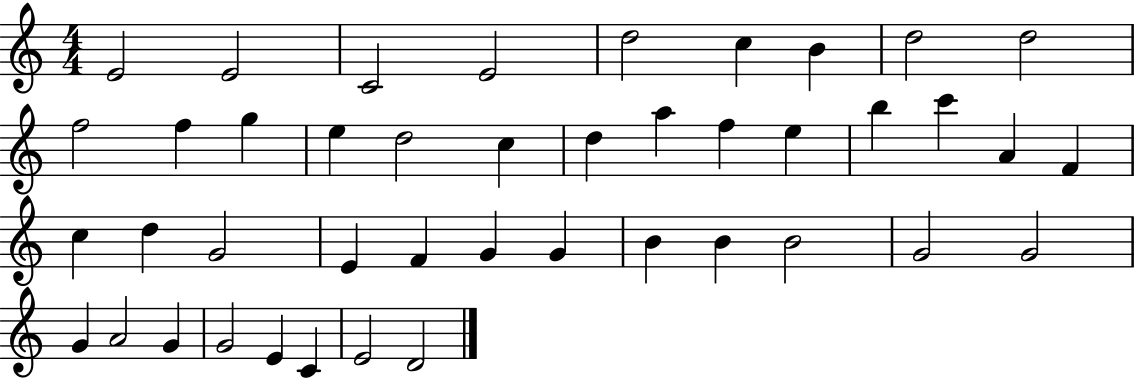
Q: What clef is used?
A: treble